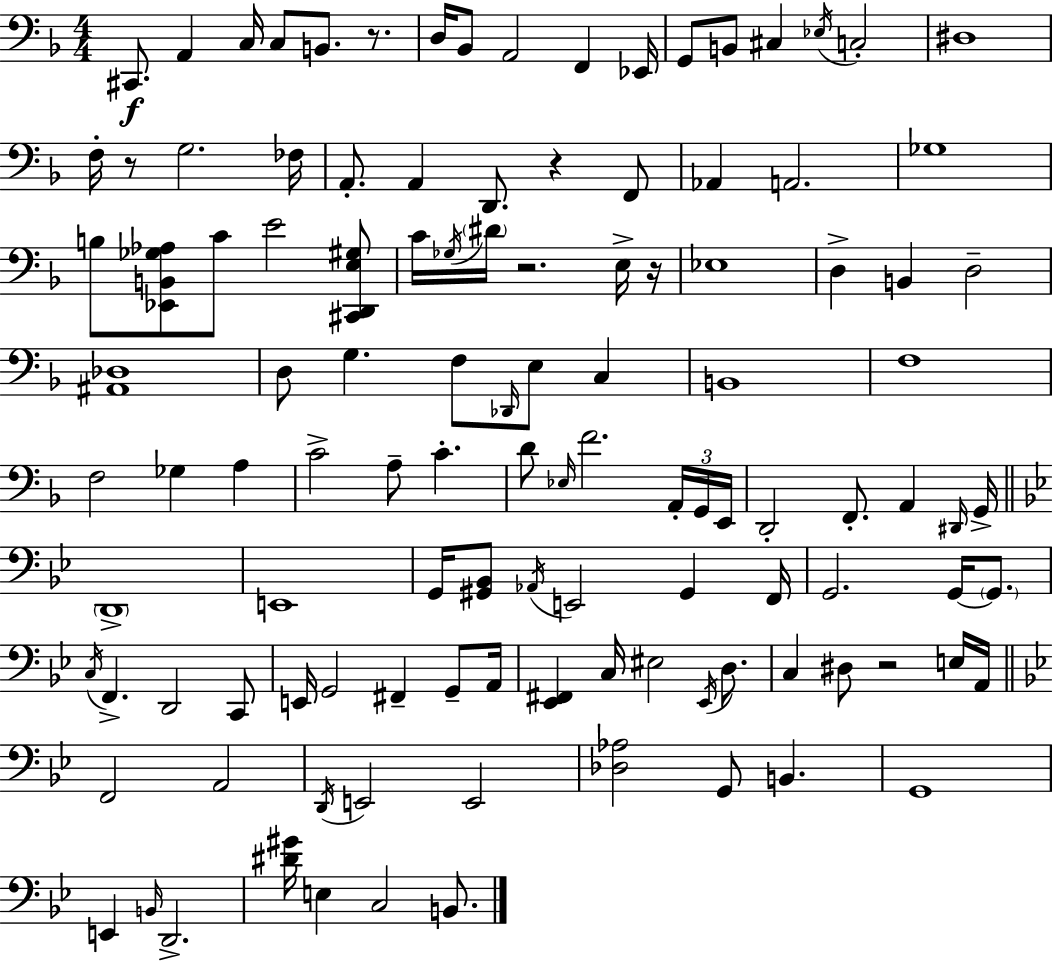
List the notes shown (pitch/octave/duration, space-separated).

C#2/e. A2/q C3/s C3/e B2/e. R/e. D3/s Bb2/e A2/h F2/q Eb2/s G2/e B2/e C#3/q {Eb3/s} C3/h D#3/w F3/s R/e G3/h. Fb3/s A2/e. A2/q D2/e. R/q F2/e Ab2/q A2/h. Gb3/w B3/e [Eb2,B2,Gb3,Ab3]/e C4/e E4/h [C#2,D2,E3,G#3]/e C4/s {Gb3/s} D#4/s R/h. E3/s R/s Eb3/w D3/q B2/q D3/h [A#2,Db3]/w D3/e G3/q. F3/e {Db2/s} E3/e C3/q B2/w F3/w F3/h Gb3/q A3/q C4/h A3/e C4/q. D4/e {Eb3/s} F4/h. 3(A2/s G2/s E2/s) D2/h F2/e. A2/q {D#2/s} G2/s D2/w E2/w G2/s [G#2,Bb2]/e {Ab2/s} E2/h G#2/q F2/s G2/h. G2/s G2/e. {C3/s} F2/q. D2/h C2/e E2/s G2/h F#2/q G2/e A2/s [Eb2,F#2]/q C3/s E#3/h {Eb2/s} D3/e. C3/q D#3/e R/h E3/s A2/s F2/h A2/h {D2/s} E2/h E2/h [Db3,Ab3]/h G2/e B2/q. G2/w E2/q {B2/s} D2/h. [D#4,G#4]/s E3/q C3/h B2/e.